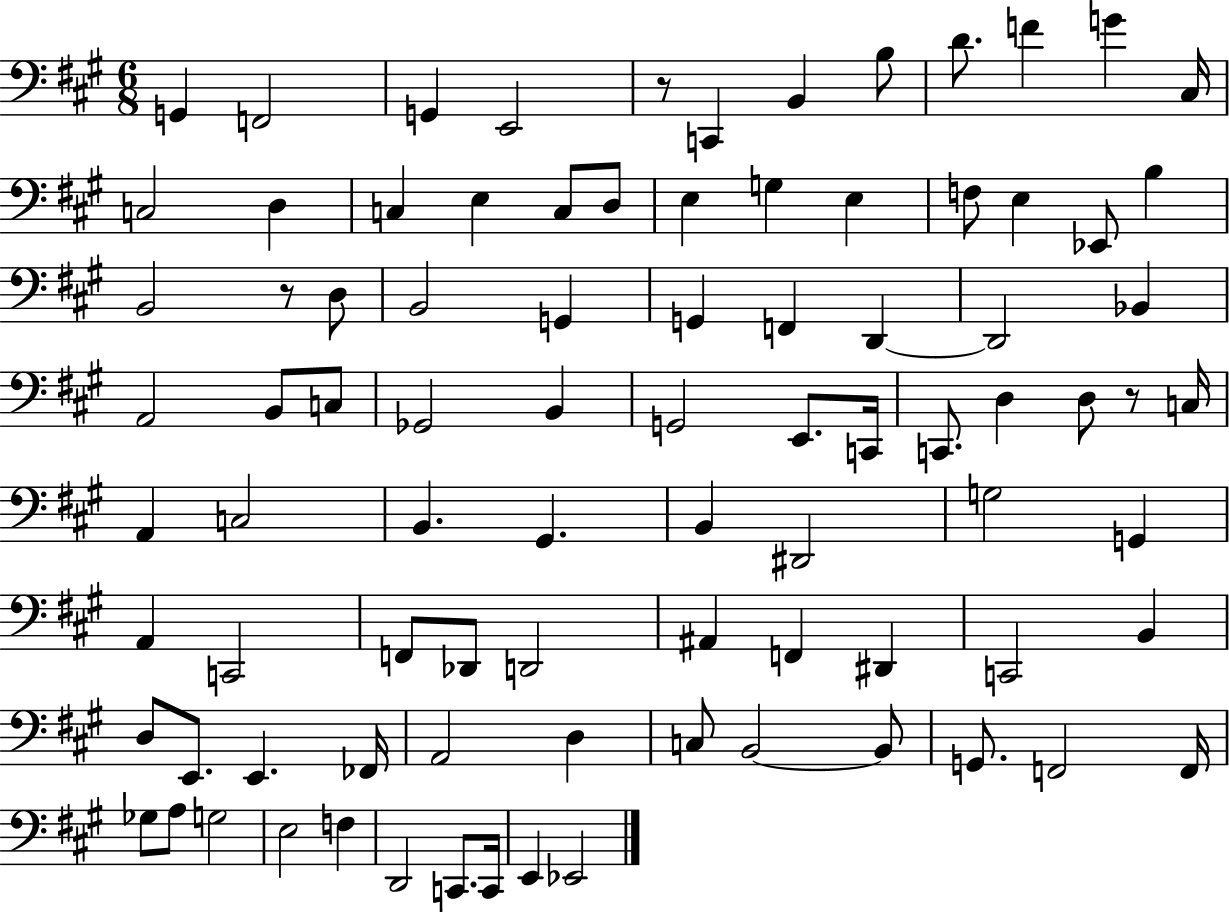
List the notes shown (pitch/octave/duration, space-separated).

G2/q F2/h G2/q E2/h R/e C2/q B2/q B3/e D4/e. F4/q G4/q C#3/s C3/h D3/q C3/q E3/q C3/e D3/e E3/q G3/q E3/q F3/e E3/q Eb2/e B3/q B2/h R/e D3/e B2/h G2/q G2/q F2/q D2/q D2/h Bb2/q A2/h B2/e C3/e Gb2/h B2/q G2/h E2/e. C2/s C2/e. D3/q D3/e R/e C3/s A2/q C3/h B2/q. G#2/q. B2/q D#2/h G3/h G2/q A2/q C2/h F2/e Db2/e D2/h A#2/q F2/q D#2/q C2/h B2/q D3/e E2/e. E2/q. Fb2/s A2/h D3/q C3/e B2/h B2/e G2/e. F2/h F2/s Gb3/e A3/e G3/h E3/h F3/q D2/h C2/e. C2/s E2/q Eb2/h